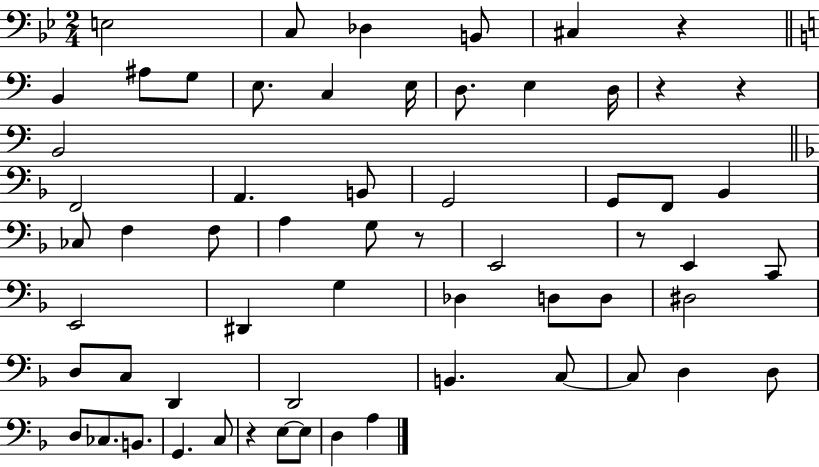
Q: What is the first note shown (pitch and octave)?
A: E3